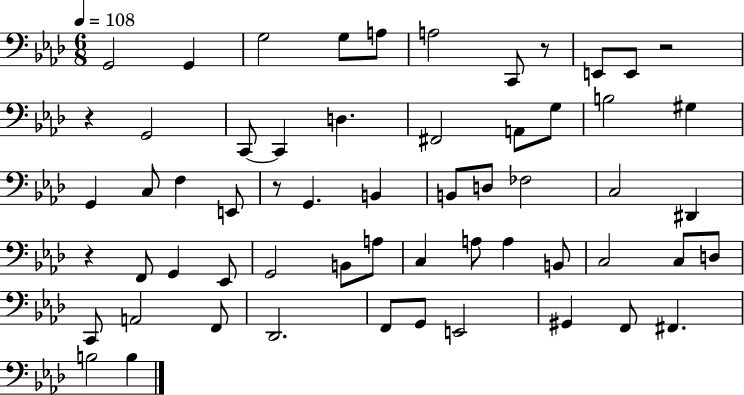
X:1
T:
M:6/8
L:1/8
Q:1/4=108
K:Ab clef=bass
G,,4 G,,2 | G,4 G, =A, | =A,4 C,, z | =E,, =E,, z4 |
z2 G,,4 | C,,- C,,2 =D,3 | ^F,,4 =A,, G, | =B,4 ^G,2 |
G,,2 C, F,2 =E,, | z G,,3 =B,,2 | =B,, =D, _F,4 | C,4 ^D,,2 |
z2 F,, G,,2 E,, | G,,4 =B,, =A, | C,2 =A, =A,2 =B,, | C,4 C, =D, |
C,, =A,,4 F,, | D,,6 | F,, G,, =E,,4 | ^G,,2 F,, ^F,,3 |
=B,4 =B,2 |]